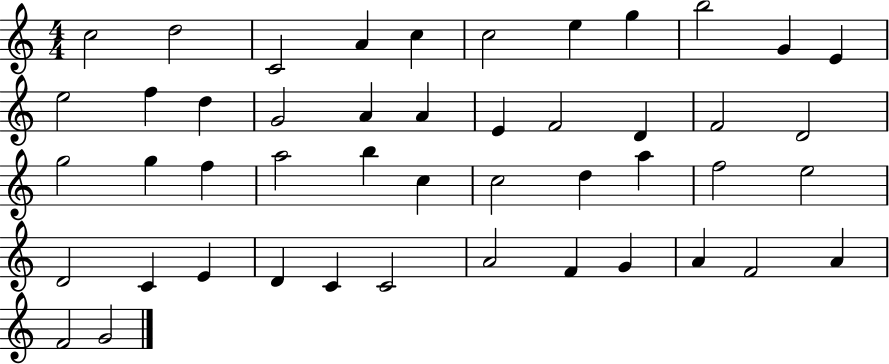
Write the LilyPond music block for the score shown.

{
  \clef treble
  \numericTimeSignature
  \time 4/4
  \key c \major
  c''2 d''2 | c'2 a'4 c''4 | c''2 e''4 g''4 | b''2 g'4 e'4 | \break e''2 f''4 d''4 | g'2 a'4 a'4 | e'4 f'2 d'4 | f'2 d'2 | \break g''2 g''4 f''4 | a''2 b''4 c''4 | c''2 d''4 a''4 | f''2 e''2 | \break d'2 c'4 e'4 | d'4 c'4 c'2 | a'2 f'4 g'4 | a'4 f'2 a'4 | \break f'2 g'2 | \bar "|."
}